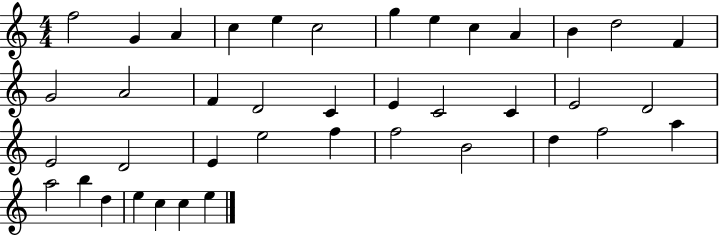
{
  \clef treble
  \numericTimeSignature
  \time 4/4
  \key c \major
  f''2 g'4 a'4 | c''4 e''4 c''2 | g''4 e''4 c''4 a'4 | b'4 d''2 f'4 | \break g'2 a'2 | f'4 d'2 c'4 | e'4 c'2 c'4 | e'2 d'2 | \break e'2 d'2 | e'4 e''2 f''4 | f''2 b'2 | d''4 f''2 a''4 | \break a''2 b''4 d''4 | e''4 c''4 c''4 e''4 | \bar "|."
}